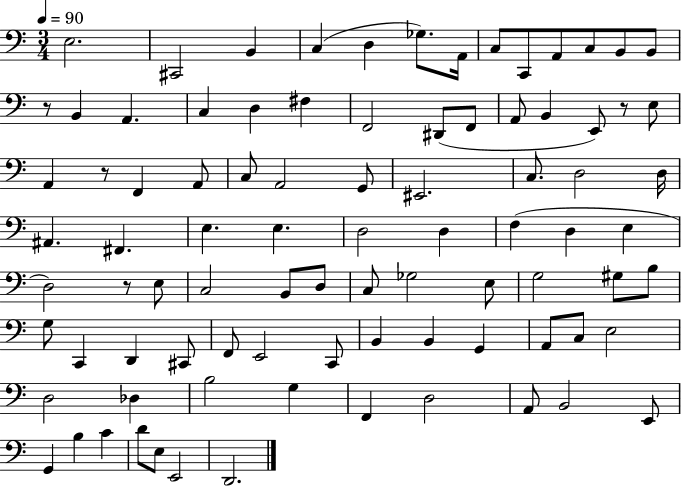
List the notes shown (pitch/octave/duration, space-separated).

E3/h. C#2/h B2/q C3/q D3/q Gb3/e. A2/s C3/e C2/e A2/e C3/e B2/e B2/e R/e B2/q A2/q. C3/q D3/q F#3/q F2/h D#2/e F2/e A2/e B2/q E2/e R/e E3/e A2/q R/e F2/q A2/e C3/e A2/h G2/e E#2/h. C3/e. D3/h D3/s A#2/q. F#2/q. E3/q. E3/q. D3/h D3/q F3/q D3/q E3/q D3/h R/e E3/e C3/h B2/e D3/e C3/e Gb3/h E3/e G3/h G#3/e B3/e G3/e C2/q D2/q C#2/e F2/e E2/h C2/e B2/q B2/q G2/q A2/e C3/e E3/h D3/h Db3/q B3/h G3/q F2/q D3/h A2/e B2/h E2/e G2/q B3/q C4/q D4/e E3/e E2/h D2/h.